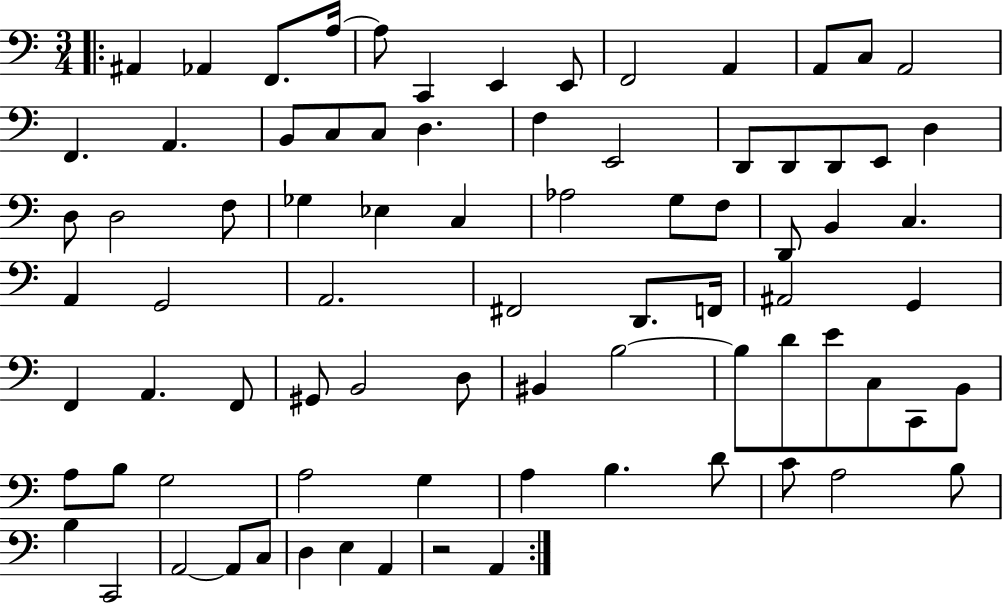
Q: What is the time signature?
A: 3/4